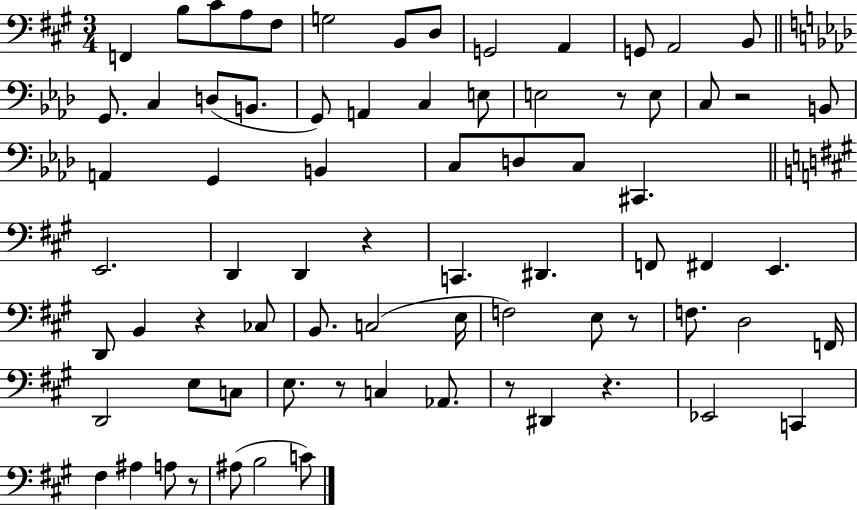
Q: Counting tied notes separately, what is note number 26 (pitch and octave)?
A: A2